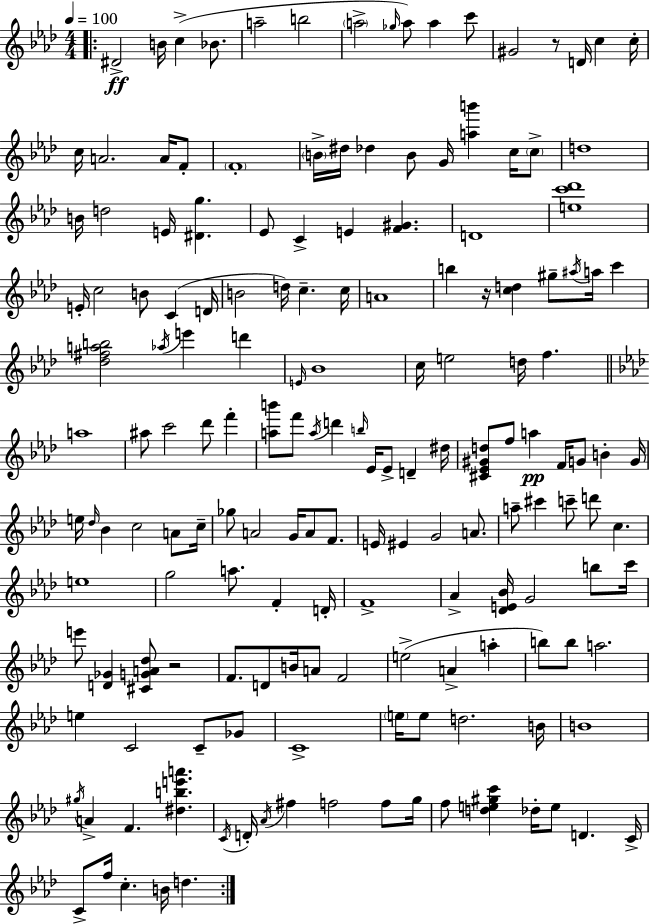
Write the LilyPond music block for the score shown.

{
  \clef treble
  \numericTimeSignature
  \time 4/4
  \key aes \major
  \tempo 4 = 100
  \repeat volta 2 { \bar ".|:" dis'2->\ff b'16 c''4->( bes'8. | a''2-- b''2 | \parenthesize a''2-> \grace { ges''16 }) a''8 a''4 c'''8 | gis'2 r8 d'16 c''4 c''16-. | \break c''16 a'2. a'16 f'8-. | \parenthesize f'1-. | \parenthesize b'16-> dis''16 des''4 b'8 g'16 <a'' b'''>4 c''16 \parenthesize c''8-> | d''1 | \break b'16 d''2 e'16 <dis' g''>4. | ees'8 c'4-> e'4 <f' gis'>4. | d'1 | <e'' c''' des'''>1 | \break e'16-. c''2 b'8 c'4( d'16 | b'2 d''16) c''4.-- c''16 | a'1 | b''4 r16 <c'' d''>4 gis''8-- \acciaccatura { ais''16 } a''16 c'''4 | \break <des'' fis'' a'' b''>2 \acciaccatura { aes''16 } e'''4 d'''4 | \grace { e'16 } bes'1 | c''16 e''2 d''16 f''4. | \bar "||" \break \key f \minor a''1 | ais''8 c'''2 des'''8 f'''4-. | <a'' b'''>8 f'''8 \acciaccatura { a''16 } d'''4 \grace { b''16 } ees'16 ees'8-> d'4-- dis''16 | <cis' ees' gis' d''>8 f''8 a''4\pp f'16 g'8 b'4-. g'16 | \break e''16 \grace { des''16 } bes'4 c''2 a'8 c''16-- | ges''8 a'2 g'16 a'8 f'8. | e'16 eis'4 g'2 a'8. | a''8-- cis'''4 c'''8-- d'''8 c''4. | \break e''1 | g''2 a''8. f'4-. d'16-. | f'1-> | aes'4-> <des' e' bes'>16 g'2 b''8 c'''16 | \break e'''8 <d' ges'>4 <cis' g' a' des''>8 r2 | f'8. d'8 b'16 a'8 f'2 | e''2->( a'4-> a''4-. | b''8) b''8 a''2. | \break e''4 c'2 c'8-- ges'8 | c'1-> | \parenthesize e''16 e''8 d''2. b'16 | b'1 | \break \acciaccatura { gis''16 } a'4-> f'4. <dis'' b'' e''' a'''>4. | \acciaccatura { c'16 } d'16-. \acciaccatura { aes'16 } fis''4 f''2 f''8 g''16 | f''8 <d'' e'' gis'' c'''>4 des''16-. e''8 d'4. c'16-> | c'8-> f''16 c''4.-. b'16 d''4. | \break }
}